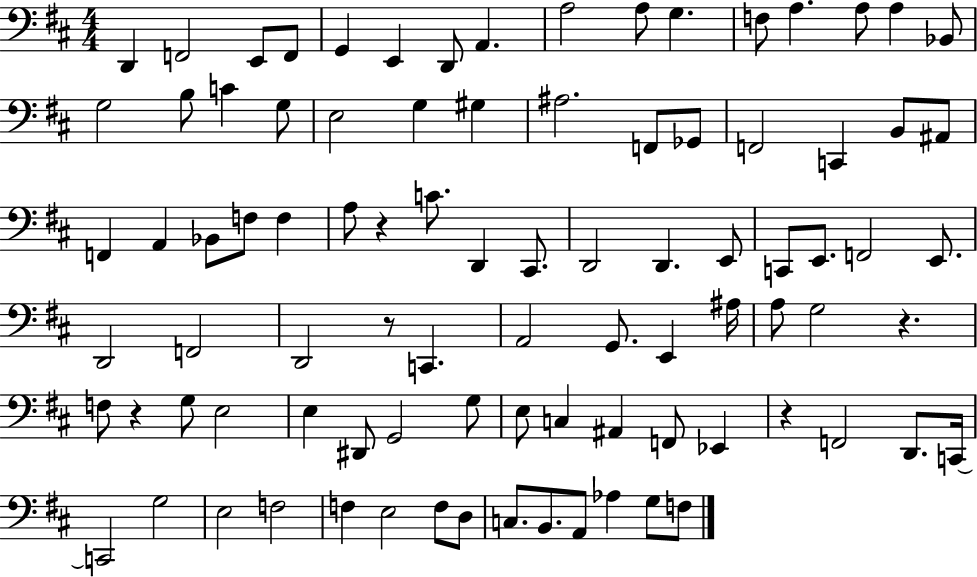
X:1
T:
M:4/4
L:1/8
K:D clef=bass
D,,2 =F,,4 E,, =F,, | G,,2 E,,2 D,, A,,3 | A,4 A, G,3 | =F, A,3 A, A,2 _B,, |
G,4 B, =C2 G, | E,4 G,2 ^G,2 | ^A,6 =F,, _G,, | =F,,4 =C,,2 B,, ^A,, |
=F,,2 A,,2 _B,, =F, =F,2 | A, z2 =C3/2 D,,2 ^C,,3/2 | D,,4 D,,3 E,, | =C,, E,,3/2 =F,,4 E,,3/2 |
D,,4 =F,,4 | D,,4 z =C,,3 | A,,4 G,,3/2 E,,2 ^A,/2 | A, G,4 z3 |
=F, z2 G, E,4 | E,2 ^D,, G,,4 G, | E, =C,2 ^A,,2 =F,, _E,,2 | z2 =F,,4 D,,3/2 =C,,/2- |
=C,,4 G,4 | E,4 =F,4 | =F,2 E,4 =F, D, | =C,3/2 B,,3/2 A,, _A,2 G, =F, |]